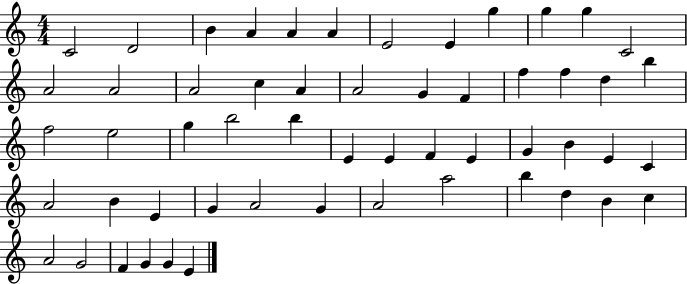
{
  \clef treble
  \numericTimeSignature
  \time 4/4
  \key c \major
  c'2 d'2 | b'4 a'4 a'4 a'4 | e'2 e'4 g''4 | g''4 g''4 c'2 | \break a'2 a'2 | a'2 c''4 a'4 | a'2 g'4 f'4 | f''4 f''4 d''4 b''4 | \break f''2 e''2 | g''4 b''2 b''4 | e'4 e'4 f'4 e'4 | g'4 b'4 e'4 c'4 | \break a'2 b'4 e'4 | g'4 a'2 g'4 | a'2 a''2 | b''4 d''4 b'4 c''4 | \break a'2 g'2 | f'4 g'4 g'4 e'4 | \bar "|."
}